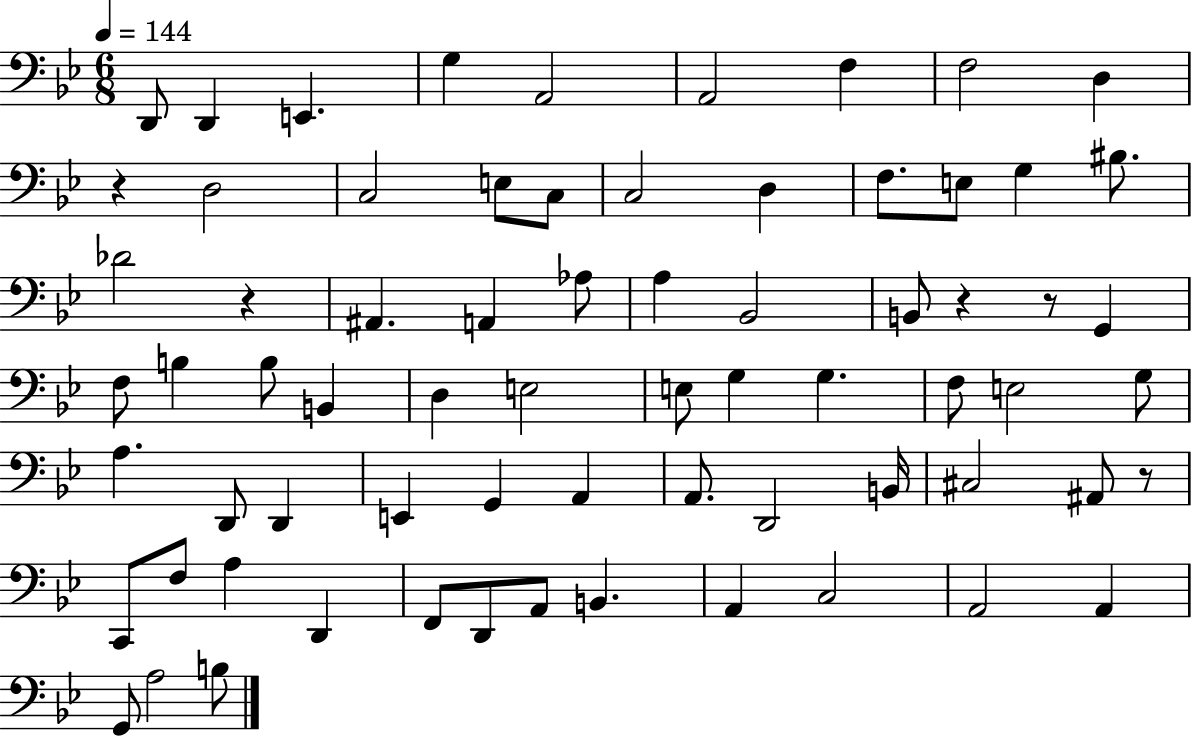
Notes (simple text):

D2/e D2/q E2/q. G3/q A2/h A2/h F3/q F3/h D3/q R/q D3/h C3/h E3/e C3/e C3/h D3/q F3/e. E3/e G3/q B#3/e. Db4/h R/q A#2/q. A2/q Ab3/e A3/q Bb2/h B2/e R/q R/e G2/q F3/e B3/q B3/e B2/q D3/q E3/h E3/e G3/q G3/q. F3/e E3/h G3/e A3/q. D2/e D2/q E2/q G2/q A2/q A2/e. D2/h B2/s C#3/h A#2/e R/e C2/e F3/e A3/q D2/q F2/e D2/e A2/e B2/q. A2/q C3/h A2/h A2/q G2/e A3/h B3/e